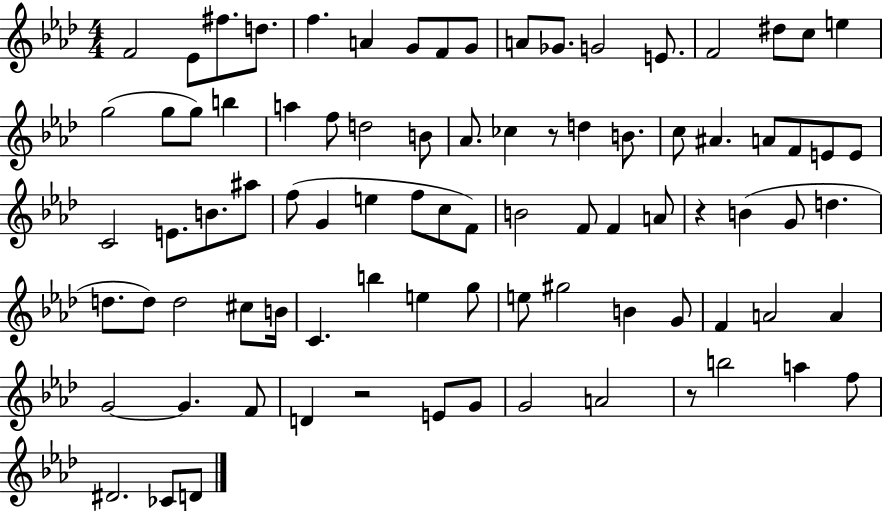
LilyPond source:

{
  \clef treble
  \numericTimeSignature
  \time 4/4
  \key aes \major
  f'2 ees'8 fis''8. d''8. | f''4. a'4 g'8 f'8 g'8 | a'8 ges'8. g'2 e'8. | f'2 dis''8 c''8 e''4 | \break g''2( g''8 g''8) b''4 | a''4 f''8 d''2 b'8 | aes'8. ces''4 r8 d''4 b'8. | c''8 ais'4. a'8 f'8 e'8 e'8 | \break c'2 e'8. b'8. ais''8 | f''8( g'4 e''4 f''8 c''8 f'8) | b'2 f'8 f'4 a'8 | r4 b'4( g'8 d''4. | \break d''8. d''8) d''2 cis''8 b'16 | c'4. b''4 e''4 g''8 | e''8 gis''2 b'4 g'8 | f'4 a'2 a'4 | \break g'2~ g'4. f'8 | d'4 r2 e'8 g'8 | g'2 a'2 | r8 b''2 a''4 f''8 | \break dis'2. ces'8 d'8 | \bar "|."
}